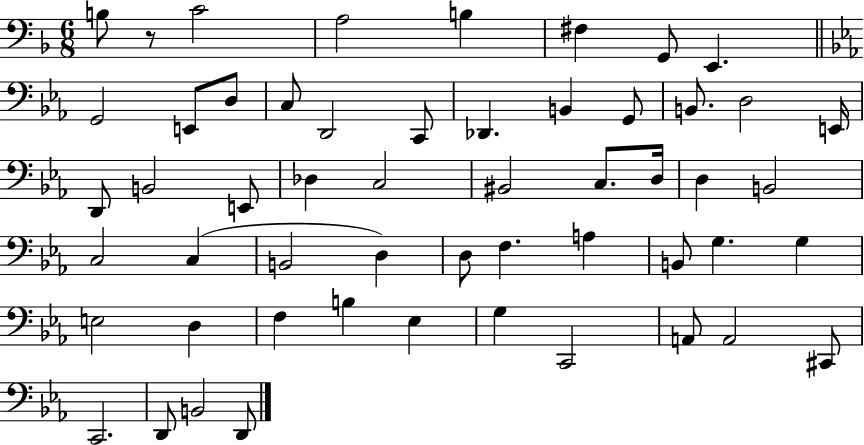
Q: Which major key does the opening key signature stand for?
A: F major